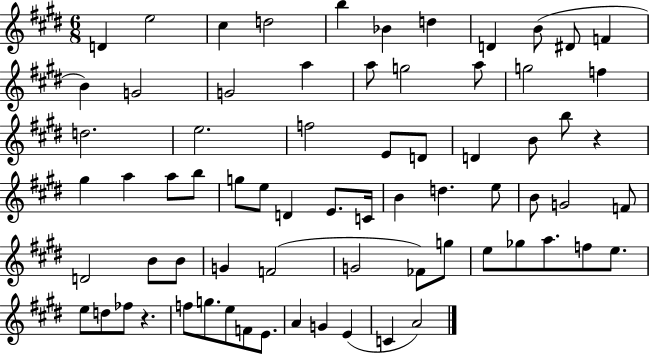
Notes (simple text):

D4/q E5/h C#5/q D5/h B5/q Bb4/q D5/q D4/q B4/e D#4/e F4/q B4/q G4/h G4/h A5/q A5/e G5/h A5/e G5/h F5/q D5/h. E5/h. F5/h E4/e D4/e D4/q B4/e B5/e R/q G#5/q A5/q A5/e B5/e G5/e E5/e D4/q E4/e. C4/s B4/q D5/q. E5/e B4/e G4/h F4/e D4/h B4/e B4/e G4/q F4/h G4/h Fb4/e G5/e E5/e Gb5/e A5/e. F5/e E5/e. E5/e D5/e Fb5/e R/q. F5/e G5/e. E5/e F4/e E4/e. A4/q G4/q E4/q C4/q A4/h